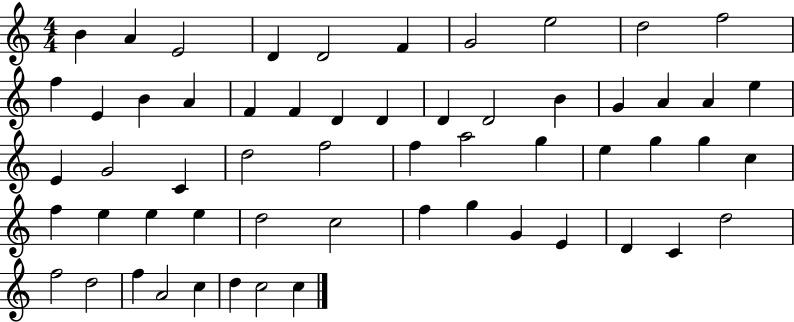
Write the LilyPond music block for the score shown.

{
  \clef treble
  \numericTimeSignature
  \time 4/4
  \key c \major
  b'4 a'4 e'2 | d'4 d'2 f'4 | g'2 e''2 | d''2 f''2 | \break f''4 e'4 b'4 a'4 | f'4 f'4 d'4 d'4 | d'4 d'2 b'4 | g'4 a'4 a'4 e''4 | \break e'4 g'2 c'4 | d''2 f''2 | f''4 a''2 g''4 | e''4 g''4 g''4 c''4 | \break f''4 e''4 e''4 e''4 | d''2 c''2 | f''4 g''4 g'4 e'4 | d'4 c'4 d''2 | \break f''2 d''2 | f''4 a'2 c''4 | d''4 c''2 c''4 | \bar "|."
}